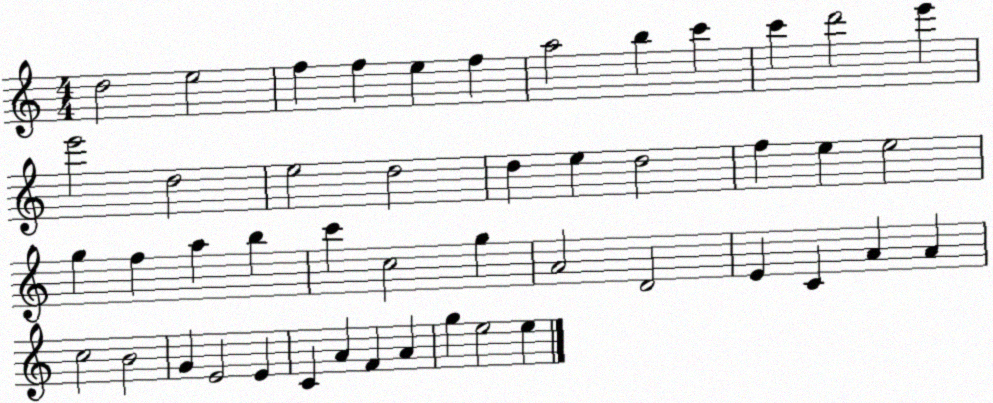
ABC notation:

X:1
T:
M:4/4
L:1/8
K:C
d4 e4 | f2 f2 e2 f2 | a4 b2 c'2 | c'2 d'4 e'2 |
e'4 d4 | e4 d4 | d2 e2 d4 | f2 e2 e4 |
g2 f2 a2 b2 | c'2 c4 g2 | A4 D4 | E2 C2 A2 A2 |
c4 B4 | G2 E4 E2 | C2 A2 F2 A2 | g2 e4 e2 |]